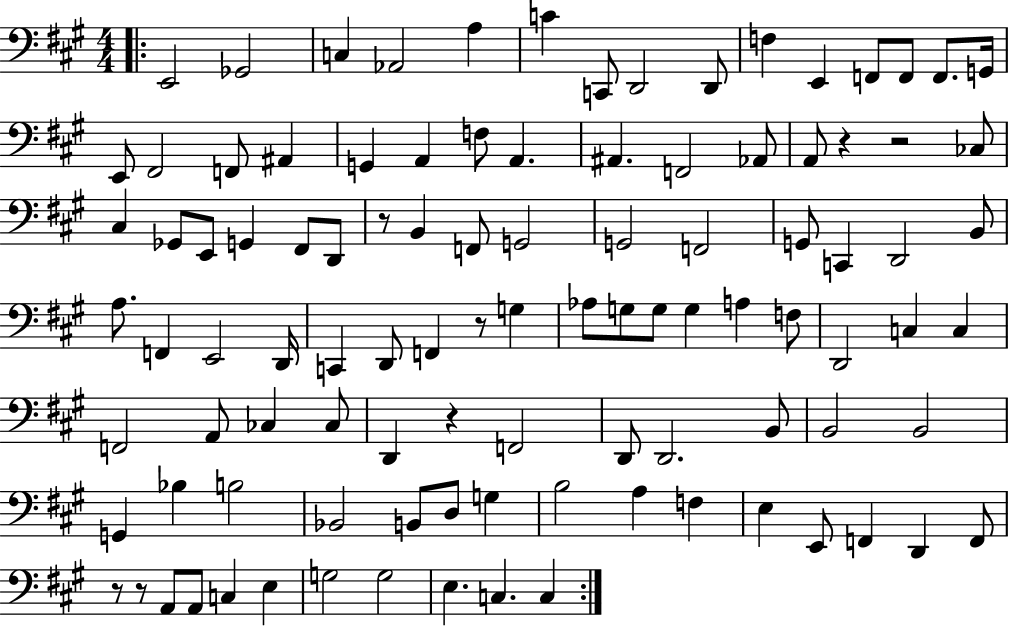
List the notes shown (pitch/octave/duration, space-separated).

E2/h Gb2/h C3/q Ab2/h A3/q C4/q C2/e D2/h D2/e F3/q E2/q F2/e F2/e F2/e. G2/s E2/e F#2/h F2/e A#2/q G2/q A2/q F3/e A2/q. A#2/q. F2/h Ab2/e A2/e R/q R/h Cb3/e C#3/q Gb2/e E2/e G2/q F#2/e D2/e R/e B2/q F2/e G2/h G2/h F2/h G2/e C2/q D2/h B2/e A3/e. F2/q E2/h D2/s C2/q D2/e F2/q R/e G3/q Ab3/e G3/e G3/e G3/q A3/q F3/e D2/h C3/q C3/q F2/h A2/e Cb3/q Cb3/e D2/q R/q F2/h D2/e D2/h. B2/e B2/h B2/h G2/q Bb3/q B3/h Bb2/h B2/e D3/e G3/q B3/h A3/q F3/q E3/q E2/e F2/q D2/q F2/e R/e R/e A2/e A2/e C3/q E3/q G3/h G3/h E3/q. C3/q. C3/q